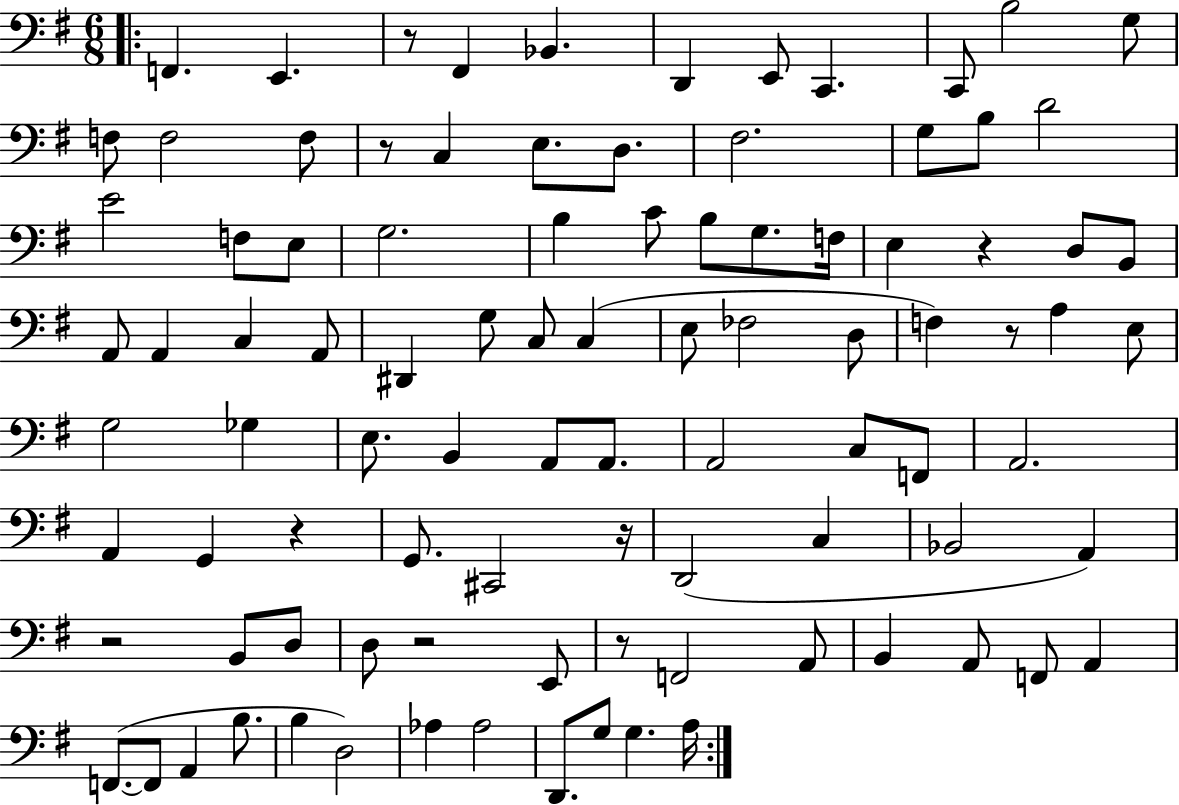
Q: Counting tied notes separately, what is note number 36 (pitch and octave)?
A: A2